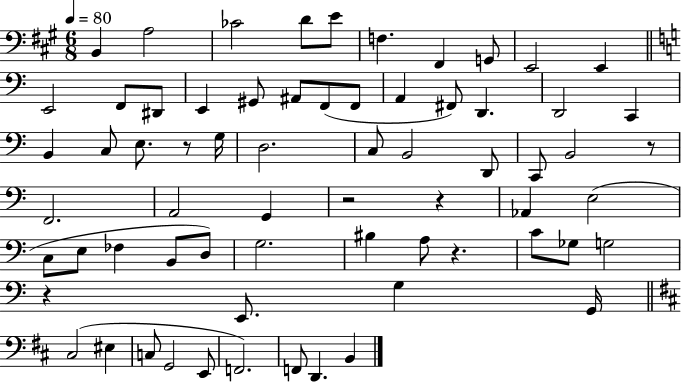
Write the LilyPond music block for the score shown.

{
  \clef bass
  \numericTimeSignature
  \time 6/8
  \key a \major
  \tempo 4 = 80
  b,4 a2 | ces'2 d'8 e'8 | f4. fis,4 g,8 | e,2 e,4 | \break \bar "||" \break \key a \minor e,2 f,8 dis,8 | e,4 gis,8 ais,8 f,8( f,8 | a,4 fis,8) d,4. | d,2 c,4 | \break b,4 c8 e8. r8 g16 | d2. | c8 b,2 d,8 | c,8 b,2 r8 | \break f,2. | a,2 g,4 | r2 r4 | aes,4 e2( | \break c8 e8 fes4 b,8 d8) | g2. | bis4 a8 r4. | c'8 ges8 g2 | \break r4 e,8. g4 g,16 | \bar "||" \break \key d \major cis2( eis4 | c8 g,2 e,8 | f,2.) | f,8 d,4. b,4 | \break \bar "|."
}